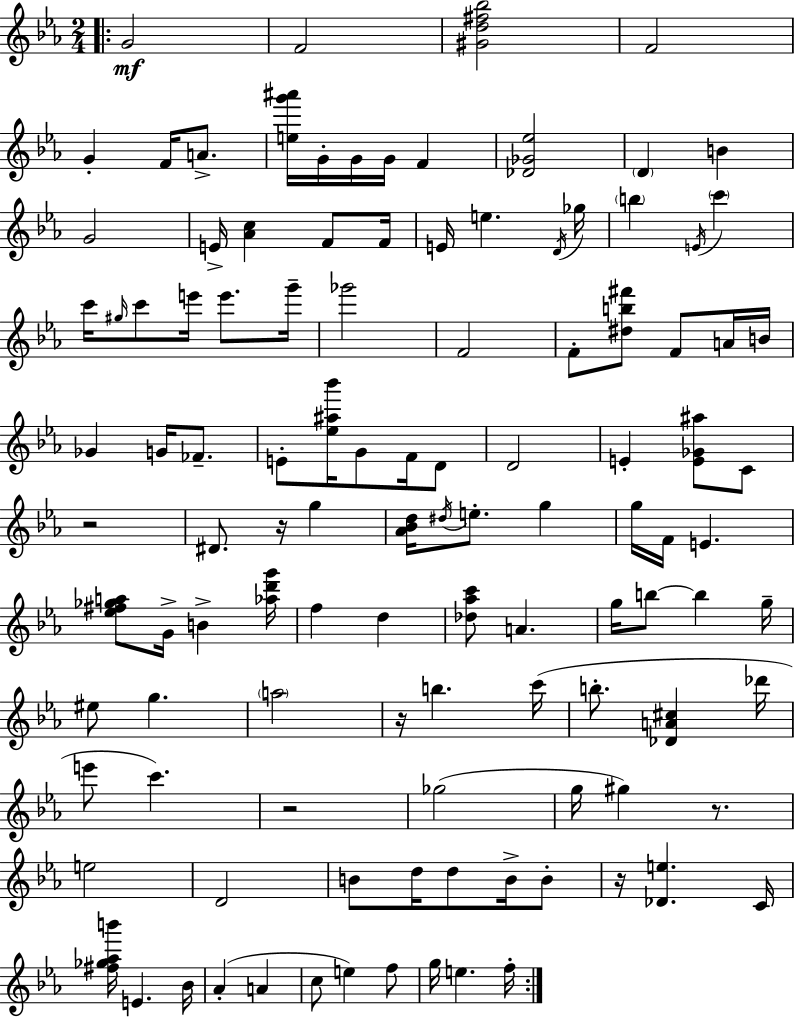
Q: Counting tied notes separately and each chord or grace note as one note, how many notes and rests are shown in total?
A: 112